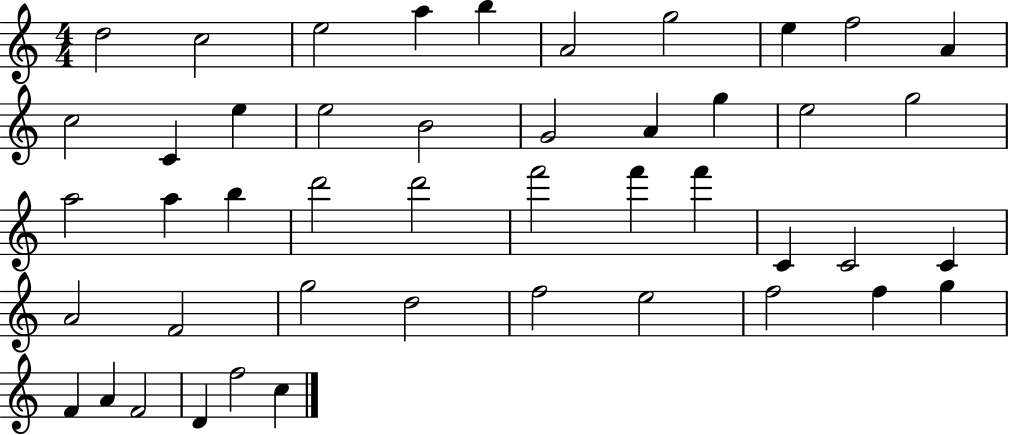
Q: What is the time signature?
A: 4/4